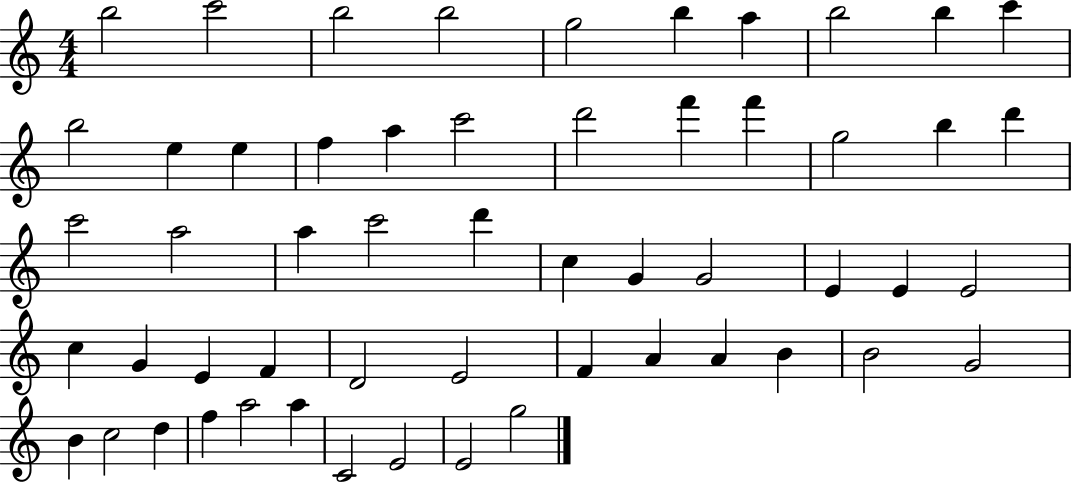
{
  \clef treble
  \numericTimeSignature
  \time 4/4
  \key c \major
  b''2 c'''2 | b''2 b''2 | g''2 b''4 a''4 | b''2 b''4 c'''4 | \break b''2 e''4 e''4 | f''4 a''4 c'''2 | d'''2 f'''4 f'''4 | g''2 b''4 d'''4 | \break c'''2 a''2 | a''4 c'''2 d'''4 | c''4 g'4 g'2 | e'4 e'4 e'2 | \break c''4 g'4 e'4 f'4 | d'2 e'2 | f'4 a'4 a'4 b'4 | b'2 g'2 | \break b'4 c''2 d''4 | f''4 a''2 a''4 | c'2 e'2 | e'2 g''2 | \break \bar "|."
}